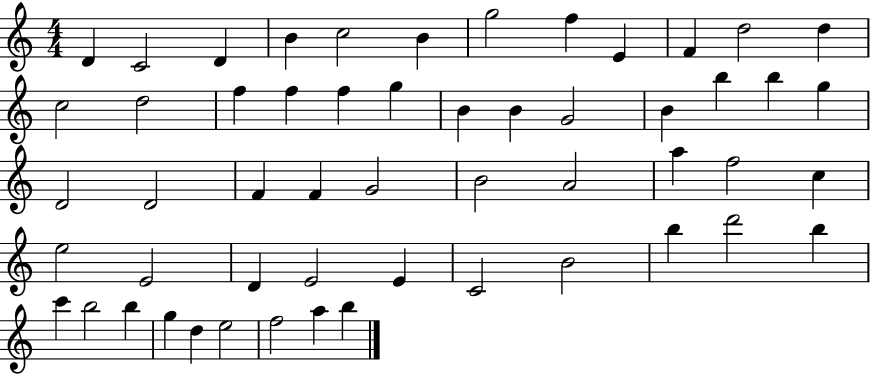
X:1
T:
M:4/4
L:1/8
K:C
D2 C4 D2 | B2 c4 B2 | g4 f2 E2 | F2 d4 d2 |
c4 d4 | f2 f2 f2 g2 | B2 B2 G4 | B2 b2 b2 g2 |
D4 D4 | F2 F2 G4 | B4 A4 | a2 f4 c2 |
e4 E4 | D2 E4 E2 | C4 B4 | b2 d'4 b2 |
c'2 b4 b2 | g2 d2 e4 | f4 a2 b2 |]